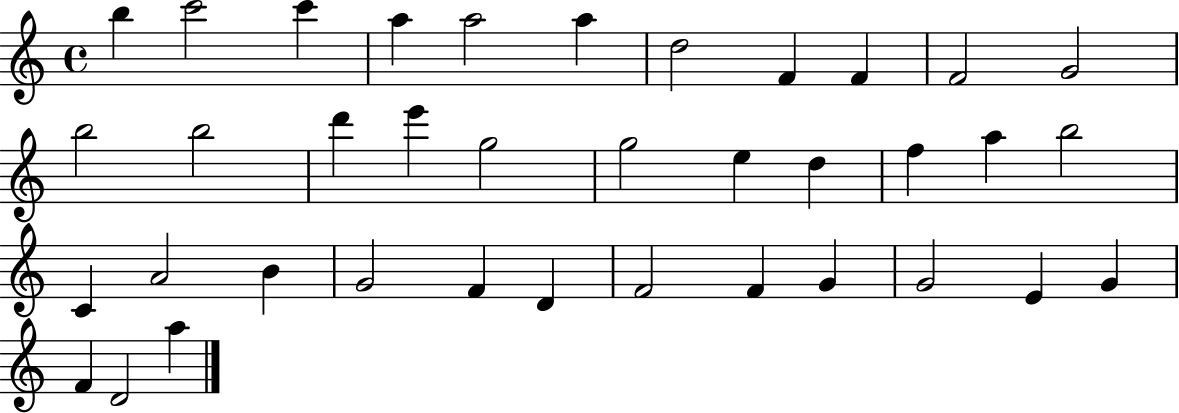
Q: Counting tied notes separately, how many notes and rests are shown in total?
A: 37